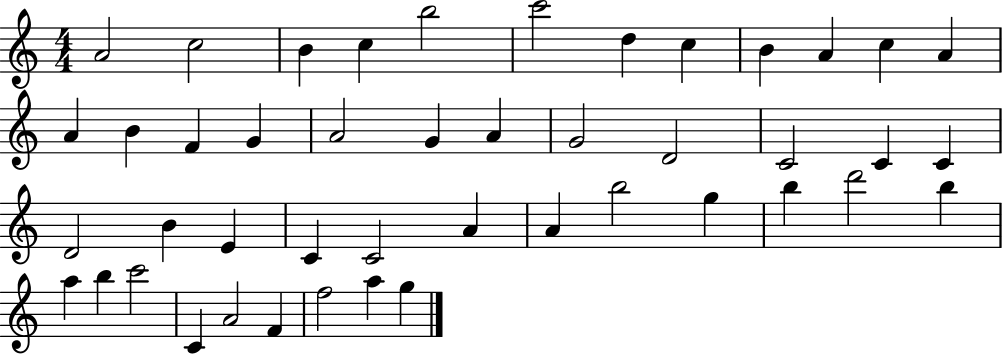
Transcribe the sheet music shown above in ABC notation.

X:1
T:
M:4/4
L:1/8
K:C
A4 c4 | B2 c2 b4 | c'4 d2 c2 | B2 A2 c2 A2 |
A2 B2 F2 G2 | A4 G2 A2 | G4 D4 | C4 C2 C2 |
D4 B2 E2 | C2 C4 A2 | A2 b4 g2 | b2 d'4 b2 |
a2 b2 c'4 | C2 A4 F2 | f4 a2 g2 |]